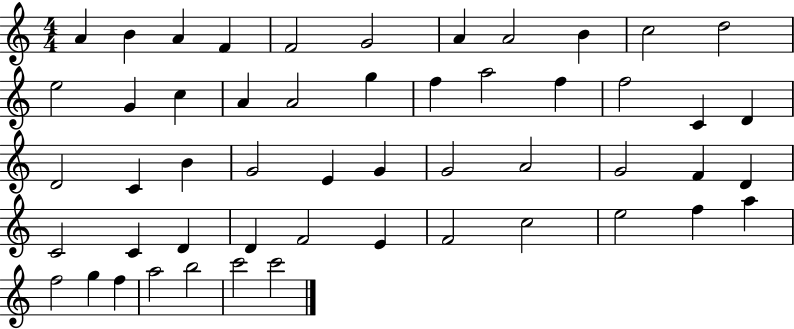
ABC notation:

X:1
T:
M:4/4
L:1/8
K:C
A2 B2 A2 F2 | F4 G4 | A2 A4 B2 | c4 d4 |
e4 G2 c2 | A2 A4 g2 | f2 a4 f2 | f4 C2 D2 |
D4 C2 B2 | G4 E2 G2 | G4 A4 | G4 F2 D2 |
C4 C2 D2 | D2 F4 E2 | F4 c4 | e4 f2 a2 |
f4 g2 f2 | a4 b4 | c'4 c'4 |]